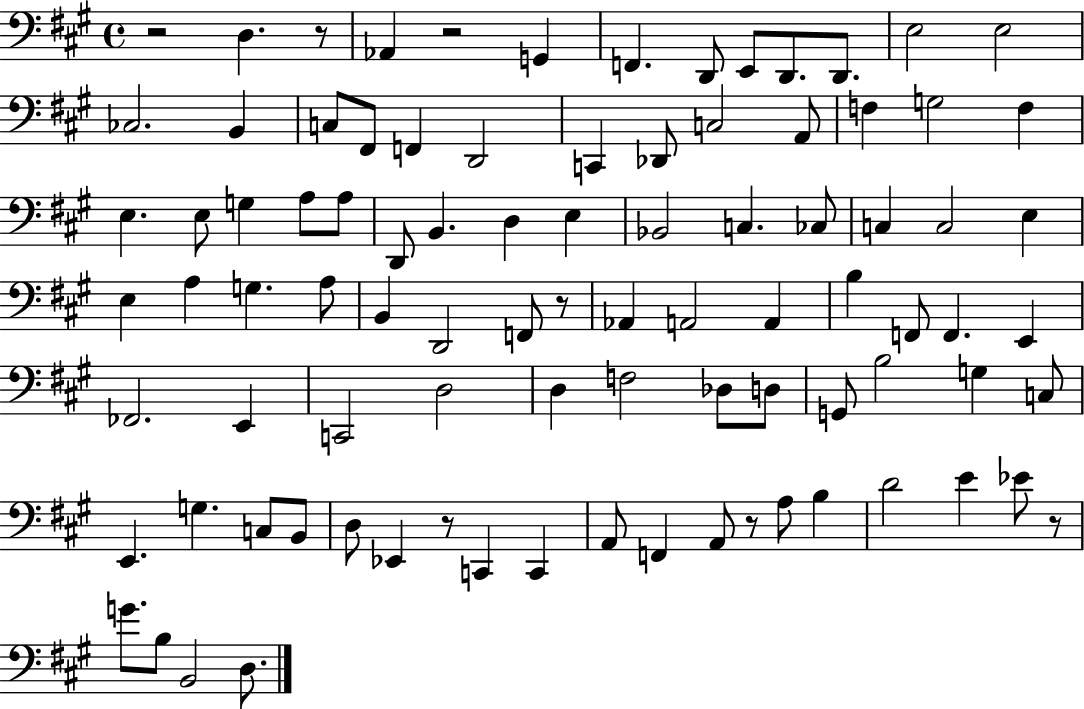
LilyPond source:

{
  \clef bass
  \time 4/4
  \defaultTimeSignature
  \key a \major
  r2 d4. r8 | aes,4 r2 g,4 | f,4. d,8 e,8 d,8. d,8. | e2 e2 | \break ces2. b,4 | c8 fis,8 f,4 d,2 | c,4 des,8 c2 a,8 | f4 g2 f4 | \break e4. e8 g4 a8 a8 | d,8 b,4. d4 e4 | bes,2 c4. ces8 | c4 c2 e4 | \break e4 a4 g4. a8 | b,4 d,2 f,8 r8 | aes,4 a,2 a,4 | b4 f,8 f,4. e,4 | \break fes,2. e,4 | c,2 d2 | d4 f2 des8 d8 | g,8 b2 g4 c8 | \break e,4. g4. c8 b,8 | d8 ees,4 r8 c,4 c,4 | a,8 f,4 a,8 r8 a8 b4 | d'2 e'4 ees'8 r8 | \break g'8. b8 b,2 d8. | \bar "|."
}